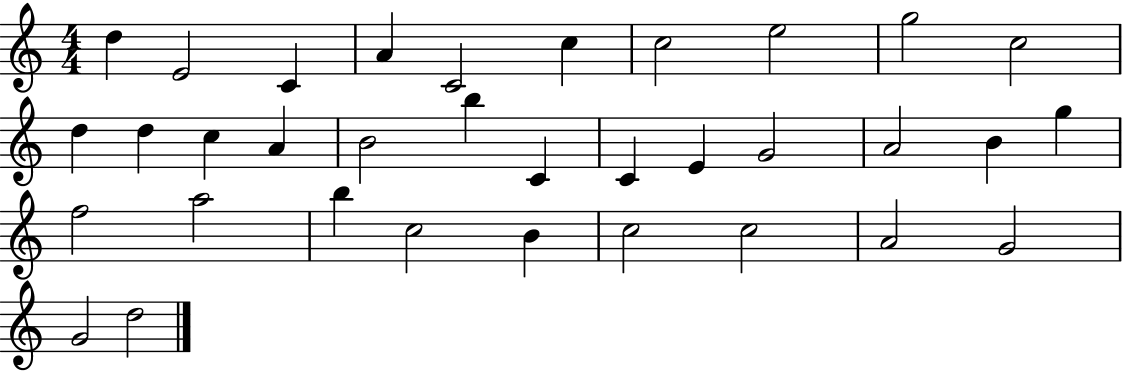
D5/q E4/h C4/q A4/q C4/h C5/q C5/h E5/h G5/h C5/h D5/q D5/q C5/q A4/q B4/h B5/q C4/q C4/q E4/q G4/h A4/h B4/q G5/q F5/h A5/h B5/q C5/h B4/q C5/h C5/h A4/h G4/h G4/h D5/h